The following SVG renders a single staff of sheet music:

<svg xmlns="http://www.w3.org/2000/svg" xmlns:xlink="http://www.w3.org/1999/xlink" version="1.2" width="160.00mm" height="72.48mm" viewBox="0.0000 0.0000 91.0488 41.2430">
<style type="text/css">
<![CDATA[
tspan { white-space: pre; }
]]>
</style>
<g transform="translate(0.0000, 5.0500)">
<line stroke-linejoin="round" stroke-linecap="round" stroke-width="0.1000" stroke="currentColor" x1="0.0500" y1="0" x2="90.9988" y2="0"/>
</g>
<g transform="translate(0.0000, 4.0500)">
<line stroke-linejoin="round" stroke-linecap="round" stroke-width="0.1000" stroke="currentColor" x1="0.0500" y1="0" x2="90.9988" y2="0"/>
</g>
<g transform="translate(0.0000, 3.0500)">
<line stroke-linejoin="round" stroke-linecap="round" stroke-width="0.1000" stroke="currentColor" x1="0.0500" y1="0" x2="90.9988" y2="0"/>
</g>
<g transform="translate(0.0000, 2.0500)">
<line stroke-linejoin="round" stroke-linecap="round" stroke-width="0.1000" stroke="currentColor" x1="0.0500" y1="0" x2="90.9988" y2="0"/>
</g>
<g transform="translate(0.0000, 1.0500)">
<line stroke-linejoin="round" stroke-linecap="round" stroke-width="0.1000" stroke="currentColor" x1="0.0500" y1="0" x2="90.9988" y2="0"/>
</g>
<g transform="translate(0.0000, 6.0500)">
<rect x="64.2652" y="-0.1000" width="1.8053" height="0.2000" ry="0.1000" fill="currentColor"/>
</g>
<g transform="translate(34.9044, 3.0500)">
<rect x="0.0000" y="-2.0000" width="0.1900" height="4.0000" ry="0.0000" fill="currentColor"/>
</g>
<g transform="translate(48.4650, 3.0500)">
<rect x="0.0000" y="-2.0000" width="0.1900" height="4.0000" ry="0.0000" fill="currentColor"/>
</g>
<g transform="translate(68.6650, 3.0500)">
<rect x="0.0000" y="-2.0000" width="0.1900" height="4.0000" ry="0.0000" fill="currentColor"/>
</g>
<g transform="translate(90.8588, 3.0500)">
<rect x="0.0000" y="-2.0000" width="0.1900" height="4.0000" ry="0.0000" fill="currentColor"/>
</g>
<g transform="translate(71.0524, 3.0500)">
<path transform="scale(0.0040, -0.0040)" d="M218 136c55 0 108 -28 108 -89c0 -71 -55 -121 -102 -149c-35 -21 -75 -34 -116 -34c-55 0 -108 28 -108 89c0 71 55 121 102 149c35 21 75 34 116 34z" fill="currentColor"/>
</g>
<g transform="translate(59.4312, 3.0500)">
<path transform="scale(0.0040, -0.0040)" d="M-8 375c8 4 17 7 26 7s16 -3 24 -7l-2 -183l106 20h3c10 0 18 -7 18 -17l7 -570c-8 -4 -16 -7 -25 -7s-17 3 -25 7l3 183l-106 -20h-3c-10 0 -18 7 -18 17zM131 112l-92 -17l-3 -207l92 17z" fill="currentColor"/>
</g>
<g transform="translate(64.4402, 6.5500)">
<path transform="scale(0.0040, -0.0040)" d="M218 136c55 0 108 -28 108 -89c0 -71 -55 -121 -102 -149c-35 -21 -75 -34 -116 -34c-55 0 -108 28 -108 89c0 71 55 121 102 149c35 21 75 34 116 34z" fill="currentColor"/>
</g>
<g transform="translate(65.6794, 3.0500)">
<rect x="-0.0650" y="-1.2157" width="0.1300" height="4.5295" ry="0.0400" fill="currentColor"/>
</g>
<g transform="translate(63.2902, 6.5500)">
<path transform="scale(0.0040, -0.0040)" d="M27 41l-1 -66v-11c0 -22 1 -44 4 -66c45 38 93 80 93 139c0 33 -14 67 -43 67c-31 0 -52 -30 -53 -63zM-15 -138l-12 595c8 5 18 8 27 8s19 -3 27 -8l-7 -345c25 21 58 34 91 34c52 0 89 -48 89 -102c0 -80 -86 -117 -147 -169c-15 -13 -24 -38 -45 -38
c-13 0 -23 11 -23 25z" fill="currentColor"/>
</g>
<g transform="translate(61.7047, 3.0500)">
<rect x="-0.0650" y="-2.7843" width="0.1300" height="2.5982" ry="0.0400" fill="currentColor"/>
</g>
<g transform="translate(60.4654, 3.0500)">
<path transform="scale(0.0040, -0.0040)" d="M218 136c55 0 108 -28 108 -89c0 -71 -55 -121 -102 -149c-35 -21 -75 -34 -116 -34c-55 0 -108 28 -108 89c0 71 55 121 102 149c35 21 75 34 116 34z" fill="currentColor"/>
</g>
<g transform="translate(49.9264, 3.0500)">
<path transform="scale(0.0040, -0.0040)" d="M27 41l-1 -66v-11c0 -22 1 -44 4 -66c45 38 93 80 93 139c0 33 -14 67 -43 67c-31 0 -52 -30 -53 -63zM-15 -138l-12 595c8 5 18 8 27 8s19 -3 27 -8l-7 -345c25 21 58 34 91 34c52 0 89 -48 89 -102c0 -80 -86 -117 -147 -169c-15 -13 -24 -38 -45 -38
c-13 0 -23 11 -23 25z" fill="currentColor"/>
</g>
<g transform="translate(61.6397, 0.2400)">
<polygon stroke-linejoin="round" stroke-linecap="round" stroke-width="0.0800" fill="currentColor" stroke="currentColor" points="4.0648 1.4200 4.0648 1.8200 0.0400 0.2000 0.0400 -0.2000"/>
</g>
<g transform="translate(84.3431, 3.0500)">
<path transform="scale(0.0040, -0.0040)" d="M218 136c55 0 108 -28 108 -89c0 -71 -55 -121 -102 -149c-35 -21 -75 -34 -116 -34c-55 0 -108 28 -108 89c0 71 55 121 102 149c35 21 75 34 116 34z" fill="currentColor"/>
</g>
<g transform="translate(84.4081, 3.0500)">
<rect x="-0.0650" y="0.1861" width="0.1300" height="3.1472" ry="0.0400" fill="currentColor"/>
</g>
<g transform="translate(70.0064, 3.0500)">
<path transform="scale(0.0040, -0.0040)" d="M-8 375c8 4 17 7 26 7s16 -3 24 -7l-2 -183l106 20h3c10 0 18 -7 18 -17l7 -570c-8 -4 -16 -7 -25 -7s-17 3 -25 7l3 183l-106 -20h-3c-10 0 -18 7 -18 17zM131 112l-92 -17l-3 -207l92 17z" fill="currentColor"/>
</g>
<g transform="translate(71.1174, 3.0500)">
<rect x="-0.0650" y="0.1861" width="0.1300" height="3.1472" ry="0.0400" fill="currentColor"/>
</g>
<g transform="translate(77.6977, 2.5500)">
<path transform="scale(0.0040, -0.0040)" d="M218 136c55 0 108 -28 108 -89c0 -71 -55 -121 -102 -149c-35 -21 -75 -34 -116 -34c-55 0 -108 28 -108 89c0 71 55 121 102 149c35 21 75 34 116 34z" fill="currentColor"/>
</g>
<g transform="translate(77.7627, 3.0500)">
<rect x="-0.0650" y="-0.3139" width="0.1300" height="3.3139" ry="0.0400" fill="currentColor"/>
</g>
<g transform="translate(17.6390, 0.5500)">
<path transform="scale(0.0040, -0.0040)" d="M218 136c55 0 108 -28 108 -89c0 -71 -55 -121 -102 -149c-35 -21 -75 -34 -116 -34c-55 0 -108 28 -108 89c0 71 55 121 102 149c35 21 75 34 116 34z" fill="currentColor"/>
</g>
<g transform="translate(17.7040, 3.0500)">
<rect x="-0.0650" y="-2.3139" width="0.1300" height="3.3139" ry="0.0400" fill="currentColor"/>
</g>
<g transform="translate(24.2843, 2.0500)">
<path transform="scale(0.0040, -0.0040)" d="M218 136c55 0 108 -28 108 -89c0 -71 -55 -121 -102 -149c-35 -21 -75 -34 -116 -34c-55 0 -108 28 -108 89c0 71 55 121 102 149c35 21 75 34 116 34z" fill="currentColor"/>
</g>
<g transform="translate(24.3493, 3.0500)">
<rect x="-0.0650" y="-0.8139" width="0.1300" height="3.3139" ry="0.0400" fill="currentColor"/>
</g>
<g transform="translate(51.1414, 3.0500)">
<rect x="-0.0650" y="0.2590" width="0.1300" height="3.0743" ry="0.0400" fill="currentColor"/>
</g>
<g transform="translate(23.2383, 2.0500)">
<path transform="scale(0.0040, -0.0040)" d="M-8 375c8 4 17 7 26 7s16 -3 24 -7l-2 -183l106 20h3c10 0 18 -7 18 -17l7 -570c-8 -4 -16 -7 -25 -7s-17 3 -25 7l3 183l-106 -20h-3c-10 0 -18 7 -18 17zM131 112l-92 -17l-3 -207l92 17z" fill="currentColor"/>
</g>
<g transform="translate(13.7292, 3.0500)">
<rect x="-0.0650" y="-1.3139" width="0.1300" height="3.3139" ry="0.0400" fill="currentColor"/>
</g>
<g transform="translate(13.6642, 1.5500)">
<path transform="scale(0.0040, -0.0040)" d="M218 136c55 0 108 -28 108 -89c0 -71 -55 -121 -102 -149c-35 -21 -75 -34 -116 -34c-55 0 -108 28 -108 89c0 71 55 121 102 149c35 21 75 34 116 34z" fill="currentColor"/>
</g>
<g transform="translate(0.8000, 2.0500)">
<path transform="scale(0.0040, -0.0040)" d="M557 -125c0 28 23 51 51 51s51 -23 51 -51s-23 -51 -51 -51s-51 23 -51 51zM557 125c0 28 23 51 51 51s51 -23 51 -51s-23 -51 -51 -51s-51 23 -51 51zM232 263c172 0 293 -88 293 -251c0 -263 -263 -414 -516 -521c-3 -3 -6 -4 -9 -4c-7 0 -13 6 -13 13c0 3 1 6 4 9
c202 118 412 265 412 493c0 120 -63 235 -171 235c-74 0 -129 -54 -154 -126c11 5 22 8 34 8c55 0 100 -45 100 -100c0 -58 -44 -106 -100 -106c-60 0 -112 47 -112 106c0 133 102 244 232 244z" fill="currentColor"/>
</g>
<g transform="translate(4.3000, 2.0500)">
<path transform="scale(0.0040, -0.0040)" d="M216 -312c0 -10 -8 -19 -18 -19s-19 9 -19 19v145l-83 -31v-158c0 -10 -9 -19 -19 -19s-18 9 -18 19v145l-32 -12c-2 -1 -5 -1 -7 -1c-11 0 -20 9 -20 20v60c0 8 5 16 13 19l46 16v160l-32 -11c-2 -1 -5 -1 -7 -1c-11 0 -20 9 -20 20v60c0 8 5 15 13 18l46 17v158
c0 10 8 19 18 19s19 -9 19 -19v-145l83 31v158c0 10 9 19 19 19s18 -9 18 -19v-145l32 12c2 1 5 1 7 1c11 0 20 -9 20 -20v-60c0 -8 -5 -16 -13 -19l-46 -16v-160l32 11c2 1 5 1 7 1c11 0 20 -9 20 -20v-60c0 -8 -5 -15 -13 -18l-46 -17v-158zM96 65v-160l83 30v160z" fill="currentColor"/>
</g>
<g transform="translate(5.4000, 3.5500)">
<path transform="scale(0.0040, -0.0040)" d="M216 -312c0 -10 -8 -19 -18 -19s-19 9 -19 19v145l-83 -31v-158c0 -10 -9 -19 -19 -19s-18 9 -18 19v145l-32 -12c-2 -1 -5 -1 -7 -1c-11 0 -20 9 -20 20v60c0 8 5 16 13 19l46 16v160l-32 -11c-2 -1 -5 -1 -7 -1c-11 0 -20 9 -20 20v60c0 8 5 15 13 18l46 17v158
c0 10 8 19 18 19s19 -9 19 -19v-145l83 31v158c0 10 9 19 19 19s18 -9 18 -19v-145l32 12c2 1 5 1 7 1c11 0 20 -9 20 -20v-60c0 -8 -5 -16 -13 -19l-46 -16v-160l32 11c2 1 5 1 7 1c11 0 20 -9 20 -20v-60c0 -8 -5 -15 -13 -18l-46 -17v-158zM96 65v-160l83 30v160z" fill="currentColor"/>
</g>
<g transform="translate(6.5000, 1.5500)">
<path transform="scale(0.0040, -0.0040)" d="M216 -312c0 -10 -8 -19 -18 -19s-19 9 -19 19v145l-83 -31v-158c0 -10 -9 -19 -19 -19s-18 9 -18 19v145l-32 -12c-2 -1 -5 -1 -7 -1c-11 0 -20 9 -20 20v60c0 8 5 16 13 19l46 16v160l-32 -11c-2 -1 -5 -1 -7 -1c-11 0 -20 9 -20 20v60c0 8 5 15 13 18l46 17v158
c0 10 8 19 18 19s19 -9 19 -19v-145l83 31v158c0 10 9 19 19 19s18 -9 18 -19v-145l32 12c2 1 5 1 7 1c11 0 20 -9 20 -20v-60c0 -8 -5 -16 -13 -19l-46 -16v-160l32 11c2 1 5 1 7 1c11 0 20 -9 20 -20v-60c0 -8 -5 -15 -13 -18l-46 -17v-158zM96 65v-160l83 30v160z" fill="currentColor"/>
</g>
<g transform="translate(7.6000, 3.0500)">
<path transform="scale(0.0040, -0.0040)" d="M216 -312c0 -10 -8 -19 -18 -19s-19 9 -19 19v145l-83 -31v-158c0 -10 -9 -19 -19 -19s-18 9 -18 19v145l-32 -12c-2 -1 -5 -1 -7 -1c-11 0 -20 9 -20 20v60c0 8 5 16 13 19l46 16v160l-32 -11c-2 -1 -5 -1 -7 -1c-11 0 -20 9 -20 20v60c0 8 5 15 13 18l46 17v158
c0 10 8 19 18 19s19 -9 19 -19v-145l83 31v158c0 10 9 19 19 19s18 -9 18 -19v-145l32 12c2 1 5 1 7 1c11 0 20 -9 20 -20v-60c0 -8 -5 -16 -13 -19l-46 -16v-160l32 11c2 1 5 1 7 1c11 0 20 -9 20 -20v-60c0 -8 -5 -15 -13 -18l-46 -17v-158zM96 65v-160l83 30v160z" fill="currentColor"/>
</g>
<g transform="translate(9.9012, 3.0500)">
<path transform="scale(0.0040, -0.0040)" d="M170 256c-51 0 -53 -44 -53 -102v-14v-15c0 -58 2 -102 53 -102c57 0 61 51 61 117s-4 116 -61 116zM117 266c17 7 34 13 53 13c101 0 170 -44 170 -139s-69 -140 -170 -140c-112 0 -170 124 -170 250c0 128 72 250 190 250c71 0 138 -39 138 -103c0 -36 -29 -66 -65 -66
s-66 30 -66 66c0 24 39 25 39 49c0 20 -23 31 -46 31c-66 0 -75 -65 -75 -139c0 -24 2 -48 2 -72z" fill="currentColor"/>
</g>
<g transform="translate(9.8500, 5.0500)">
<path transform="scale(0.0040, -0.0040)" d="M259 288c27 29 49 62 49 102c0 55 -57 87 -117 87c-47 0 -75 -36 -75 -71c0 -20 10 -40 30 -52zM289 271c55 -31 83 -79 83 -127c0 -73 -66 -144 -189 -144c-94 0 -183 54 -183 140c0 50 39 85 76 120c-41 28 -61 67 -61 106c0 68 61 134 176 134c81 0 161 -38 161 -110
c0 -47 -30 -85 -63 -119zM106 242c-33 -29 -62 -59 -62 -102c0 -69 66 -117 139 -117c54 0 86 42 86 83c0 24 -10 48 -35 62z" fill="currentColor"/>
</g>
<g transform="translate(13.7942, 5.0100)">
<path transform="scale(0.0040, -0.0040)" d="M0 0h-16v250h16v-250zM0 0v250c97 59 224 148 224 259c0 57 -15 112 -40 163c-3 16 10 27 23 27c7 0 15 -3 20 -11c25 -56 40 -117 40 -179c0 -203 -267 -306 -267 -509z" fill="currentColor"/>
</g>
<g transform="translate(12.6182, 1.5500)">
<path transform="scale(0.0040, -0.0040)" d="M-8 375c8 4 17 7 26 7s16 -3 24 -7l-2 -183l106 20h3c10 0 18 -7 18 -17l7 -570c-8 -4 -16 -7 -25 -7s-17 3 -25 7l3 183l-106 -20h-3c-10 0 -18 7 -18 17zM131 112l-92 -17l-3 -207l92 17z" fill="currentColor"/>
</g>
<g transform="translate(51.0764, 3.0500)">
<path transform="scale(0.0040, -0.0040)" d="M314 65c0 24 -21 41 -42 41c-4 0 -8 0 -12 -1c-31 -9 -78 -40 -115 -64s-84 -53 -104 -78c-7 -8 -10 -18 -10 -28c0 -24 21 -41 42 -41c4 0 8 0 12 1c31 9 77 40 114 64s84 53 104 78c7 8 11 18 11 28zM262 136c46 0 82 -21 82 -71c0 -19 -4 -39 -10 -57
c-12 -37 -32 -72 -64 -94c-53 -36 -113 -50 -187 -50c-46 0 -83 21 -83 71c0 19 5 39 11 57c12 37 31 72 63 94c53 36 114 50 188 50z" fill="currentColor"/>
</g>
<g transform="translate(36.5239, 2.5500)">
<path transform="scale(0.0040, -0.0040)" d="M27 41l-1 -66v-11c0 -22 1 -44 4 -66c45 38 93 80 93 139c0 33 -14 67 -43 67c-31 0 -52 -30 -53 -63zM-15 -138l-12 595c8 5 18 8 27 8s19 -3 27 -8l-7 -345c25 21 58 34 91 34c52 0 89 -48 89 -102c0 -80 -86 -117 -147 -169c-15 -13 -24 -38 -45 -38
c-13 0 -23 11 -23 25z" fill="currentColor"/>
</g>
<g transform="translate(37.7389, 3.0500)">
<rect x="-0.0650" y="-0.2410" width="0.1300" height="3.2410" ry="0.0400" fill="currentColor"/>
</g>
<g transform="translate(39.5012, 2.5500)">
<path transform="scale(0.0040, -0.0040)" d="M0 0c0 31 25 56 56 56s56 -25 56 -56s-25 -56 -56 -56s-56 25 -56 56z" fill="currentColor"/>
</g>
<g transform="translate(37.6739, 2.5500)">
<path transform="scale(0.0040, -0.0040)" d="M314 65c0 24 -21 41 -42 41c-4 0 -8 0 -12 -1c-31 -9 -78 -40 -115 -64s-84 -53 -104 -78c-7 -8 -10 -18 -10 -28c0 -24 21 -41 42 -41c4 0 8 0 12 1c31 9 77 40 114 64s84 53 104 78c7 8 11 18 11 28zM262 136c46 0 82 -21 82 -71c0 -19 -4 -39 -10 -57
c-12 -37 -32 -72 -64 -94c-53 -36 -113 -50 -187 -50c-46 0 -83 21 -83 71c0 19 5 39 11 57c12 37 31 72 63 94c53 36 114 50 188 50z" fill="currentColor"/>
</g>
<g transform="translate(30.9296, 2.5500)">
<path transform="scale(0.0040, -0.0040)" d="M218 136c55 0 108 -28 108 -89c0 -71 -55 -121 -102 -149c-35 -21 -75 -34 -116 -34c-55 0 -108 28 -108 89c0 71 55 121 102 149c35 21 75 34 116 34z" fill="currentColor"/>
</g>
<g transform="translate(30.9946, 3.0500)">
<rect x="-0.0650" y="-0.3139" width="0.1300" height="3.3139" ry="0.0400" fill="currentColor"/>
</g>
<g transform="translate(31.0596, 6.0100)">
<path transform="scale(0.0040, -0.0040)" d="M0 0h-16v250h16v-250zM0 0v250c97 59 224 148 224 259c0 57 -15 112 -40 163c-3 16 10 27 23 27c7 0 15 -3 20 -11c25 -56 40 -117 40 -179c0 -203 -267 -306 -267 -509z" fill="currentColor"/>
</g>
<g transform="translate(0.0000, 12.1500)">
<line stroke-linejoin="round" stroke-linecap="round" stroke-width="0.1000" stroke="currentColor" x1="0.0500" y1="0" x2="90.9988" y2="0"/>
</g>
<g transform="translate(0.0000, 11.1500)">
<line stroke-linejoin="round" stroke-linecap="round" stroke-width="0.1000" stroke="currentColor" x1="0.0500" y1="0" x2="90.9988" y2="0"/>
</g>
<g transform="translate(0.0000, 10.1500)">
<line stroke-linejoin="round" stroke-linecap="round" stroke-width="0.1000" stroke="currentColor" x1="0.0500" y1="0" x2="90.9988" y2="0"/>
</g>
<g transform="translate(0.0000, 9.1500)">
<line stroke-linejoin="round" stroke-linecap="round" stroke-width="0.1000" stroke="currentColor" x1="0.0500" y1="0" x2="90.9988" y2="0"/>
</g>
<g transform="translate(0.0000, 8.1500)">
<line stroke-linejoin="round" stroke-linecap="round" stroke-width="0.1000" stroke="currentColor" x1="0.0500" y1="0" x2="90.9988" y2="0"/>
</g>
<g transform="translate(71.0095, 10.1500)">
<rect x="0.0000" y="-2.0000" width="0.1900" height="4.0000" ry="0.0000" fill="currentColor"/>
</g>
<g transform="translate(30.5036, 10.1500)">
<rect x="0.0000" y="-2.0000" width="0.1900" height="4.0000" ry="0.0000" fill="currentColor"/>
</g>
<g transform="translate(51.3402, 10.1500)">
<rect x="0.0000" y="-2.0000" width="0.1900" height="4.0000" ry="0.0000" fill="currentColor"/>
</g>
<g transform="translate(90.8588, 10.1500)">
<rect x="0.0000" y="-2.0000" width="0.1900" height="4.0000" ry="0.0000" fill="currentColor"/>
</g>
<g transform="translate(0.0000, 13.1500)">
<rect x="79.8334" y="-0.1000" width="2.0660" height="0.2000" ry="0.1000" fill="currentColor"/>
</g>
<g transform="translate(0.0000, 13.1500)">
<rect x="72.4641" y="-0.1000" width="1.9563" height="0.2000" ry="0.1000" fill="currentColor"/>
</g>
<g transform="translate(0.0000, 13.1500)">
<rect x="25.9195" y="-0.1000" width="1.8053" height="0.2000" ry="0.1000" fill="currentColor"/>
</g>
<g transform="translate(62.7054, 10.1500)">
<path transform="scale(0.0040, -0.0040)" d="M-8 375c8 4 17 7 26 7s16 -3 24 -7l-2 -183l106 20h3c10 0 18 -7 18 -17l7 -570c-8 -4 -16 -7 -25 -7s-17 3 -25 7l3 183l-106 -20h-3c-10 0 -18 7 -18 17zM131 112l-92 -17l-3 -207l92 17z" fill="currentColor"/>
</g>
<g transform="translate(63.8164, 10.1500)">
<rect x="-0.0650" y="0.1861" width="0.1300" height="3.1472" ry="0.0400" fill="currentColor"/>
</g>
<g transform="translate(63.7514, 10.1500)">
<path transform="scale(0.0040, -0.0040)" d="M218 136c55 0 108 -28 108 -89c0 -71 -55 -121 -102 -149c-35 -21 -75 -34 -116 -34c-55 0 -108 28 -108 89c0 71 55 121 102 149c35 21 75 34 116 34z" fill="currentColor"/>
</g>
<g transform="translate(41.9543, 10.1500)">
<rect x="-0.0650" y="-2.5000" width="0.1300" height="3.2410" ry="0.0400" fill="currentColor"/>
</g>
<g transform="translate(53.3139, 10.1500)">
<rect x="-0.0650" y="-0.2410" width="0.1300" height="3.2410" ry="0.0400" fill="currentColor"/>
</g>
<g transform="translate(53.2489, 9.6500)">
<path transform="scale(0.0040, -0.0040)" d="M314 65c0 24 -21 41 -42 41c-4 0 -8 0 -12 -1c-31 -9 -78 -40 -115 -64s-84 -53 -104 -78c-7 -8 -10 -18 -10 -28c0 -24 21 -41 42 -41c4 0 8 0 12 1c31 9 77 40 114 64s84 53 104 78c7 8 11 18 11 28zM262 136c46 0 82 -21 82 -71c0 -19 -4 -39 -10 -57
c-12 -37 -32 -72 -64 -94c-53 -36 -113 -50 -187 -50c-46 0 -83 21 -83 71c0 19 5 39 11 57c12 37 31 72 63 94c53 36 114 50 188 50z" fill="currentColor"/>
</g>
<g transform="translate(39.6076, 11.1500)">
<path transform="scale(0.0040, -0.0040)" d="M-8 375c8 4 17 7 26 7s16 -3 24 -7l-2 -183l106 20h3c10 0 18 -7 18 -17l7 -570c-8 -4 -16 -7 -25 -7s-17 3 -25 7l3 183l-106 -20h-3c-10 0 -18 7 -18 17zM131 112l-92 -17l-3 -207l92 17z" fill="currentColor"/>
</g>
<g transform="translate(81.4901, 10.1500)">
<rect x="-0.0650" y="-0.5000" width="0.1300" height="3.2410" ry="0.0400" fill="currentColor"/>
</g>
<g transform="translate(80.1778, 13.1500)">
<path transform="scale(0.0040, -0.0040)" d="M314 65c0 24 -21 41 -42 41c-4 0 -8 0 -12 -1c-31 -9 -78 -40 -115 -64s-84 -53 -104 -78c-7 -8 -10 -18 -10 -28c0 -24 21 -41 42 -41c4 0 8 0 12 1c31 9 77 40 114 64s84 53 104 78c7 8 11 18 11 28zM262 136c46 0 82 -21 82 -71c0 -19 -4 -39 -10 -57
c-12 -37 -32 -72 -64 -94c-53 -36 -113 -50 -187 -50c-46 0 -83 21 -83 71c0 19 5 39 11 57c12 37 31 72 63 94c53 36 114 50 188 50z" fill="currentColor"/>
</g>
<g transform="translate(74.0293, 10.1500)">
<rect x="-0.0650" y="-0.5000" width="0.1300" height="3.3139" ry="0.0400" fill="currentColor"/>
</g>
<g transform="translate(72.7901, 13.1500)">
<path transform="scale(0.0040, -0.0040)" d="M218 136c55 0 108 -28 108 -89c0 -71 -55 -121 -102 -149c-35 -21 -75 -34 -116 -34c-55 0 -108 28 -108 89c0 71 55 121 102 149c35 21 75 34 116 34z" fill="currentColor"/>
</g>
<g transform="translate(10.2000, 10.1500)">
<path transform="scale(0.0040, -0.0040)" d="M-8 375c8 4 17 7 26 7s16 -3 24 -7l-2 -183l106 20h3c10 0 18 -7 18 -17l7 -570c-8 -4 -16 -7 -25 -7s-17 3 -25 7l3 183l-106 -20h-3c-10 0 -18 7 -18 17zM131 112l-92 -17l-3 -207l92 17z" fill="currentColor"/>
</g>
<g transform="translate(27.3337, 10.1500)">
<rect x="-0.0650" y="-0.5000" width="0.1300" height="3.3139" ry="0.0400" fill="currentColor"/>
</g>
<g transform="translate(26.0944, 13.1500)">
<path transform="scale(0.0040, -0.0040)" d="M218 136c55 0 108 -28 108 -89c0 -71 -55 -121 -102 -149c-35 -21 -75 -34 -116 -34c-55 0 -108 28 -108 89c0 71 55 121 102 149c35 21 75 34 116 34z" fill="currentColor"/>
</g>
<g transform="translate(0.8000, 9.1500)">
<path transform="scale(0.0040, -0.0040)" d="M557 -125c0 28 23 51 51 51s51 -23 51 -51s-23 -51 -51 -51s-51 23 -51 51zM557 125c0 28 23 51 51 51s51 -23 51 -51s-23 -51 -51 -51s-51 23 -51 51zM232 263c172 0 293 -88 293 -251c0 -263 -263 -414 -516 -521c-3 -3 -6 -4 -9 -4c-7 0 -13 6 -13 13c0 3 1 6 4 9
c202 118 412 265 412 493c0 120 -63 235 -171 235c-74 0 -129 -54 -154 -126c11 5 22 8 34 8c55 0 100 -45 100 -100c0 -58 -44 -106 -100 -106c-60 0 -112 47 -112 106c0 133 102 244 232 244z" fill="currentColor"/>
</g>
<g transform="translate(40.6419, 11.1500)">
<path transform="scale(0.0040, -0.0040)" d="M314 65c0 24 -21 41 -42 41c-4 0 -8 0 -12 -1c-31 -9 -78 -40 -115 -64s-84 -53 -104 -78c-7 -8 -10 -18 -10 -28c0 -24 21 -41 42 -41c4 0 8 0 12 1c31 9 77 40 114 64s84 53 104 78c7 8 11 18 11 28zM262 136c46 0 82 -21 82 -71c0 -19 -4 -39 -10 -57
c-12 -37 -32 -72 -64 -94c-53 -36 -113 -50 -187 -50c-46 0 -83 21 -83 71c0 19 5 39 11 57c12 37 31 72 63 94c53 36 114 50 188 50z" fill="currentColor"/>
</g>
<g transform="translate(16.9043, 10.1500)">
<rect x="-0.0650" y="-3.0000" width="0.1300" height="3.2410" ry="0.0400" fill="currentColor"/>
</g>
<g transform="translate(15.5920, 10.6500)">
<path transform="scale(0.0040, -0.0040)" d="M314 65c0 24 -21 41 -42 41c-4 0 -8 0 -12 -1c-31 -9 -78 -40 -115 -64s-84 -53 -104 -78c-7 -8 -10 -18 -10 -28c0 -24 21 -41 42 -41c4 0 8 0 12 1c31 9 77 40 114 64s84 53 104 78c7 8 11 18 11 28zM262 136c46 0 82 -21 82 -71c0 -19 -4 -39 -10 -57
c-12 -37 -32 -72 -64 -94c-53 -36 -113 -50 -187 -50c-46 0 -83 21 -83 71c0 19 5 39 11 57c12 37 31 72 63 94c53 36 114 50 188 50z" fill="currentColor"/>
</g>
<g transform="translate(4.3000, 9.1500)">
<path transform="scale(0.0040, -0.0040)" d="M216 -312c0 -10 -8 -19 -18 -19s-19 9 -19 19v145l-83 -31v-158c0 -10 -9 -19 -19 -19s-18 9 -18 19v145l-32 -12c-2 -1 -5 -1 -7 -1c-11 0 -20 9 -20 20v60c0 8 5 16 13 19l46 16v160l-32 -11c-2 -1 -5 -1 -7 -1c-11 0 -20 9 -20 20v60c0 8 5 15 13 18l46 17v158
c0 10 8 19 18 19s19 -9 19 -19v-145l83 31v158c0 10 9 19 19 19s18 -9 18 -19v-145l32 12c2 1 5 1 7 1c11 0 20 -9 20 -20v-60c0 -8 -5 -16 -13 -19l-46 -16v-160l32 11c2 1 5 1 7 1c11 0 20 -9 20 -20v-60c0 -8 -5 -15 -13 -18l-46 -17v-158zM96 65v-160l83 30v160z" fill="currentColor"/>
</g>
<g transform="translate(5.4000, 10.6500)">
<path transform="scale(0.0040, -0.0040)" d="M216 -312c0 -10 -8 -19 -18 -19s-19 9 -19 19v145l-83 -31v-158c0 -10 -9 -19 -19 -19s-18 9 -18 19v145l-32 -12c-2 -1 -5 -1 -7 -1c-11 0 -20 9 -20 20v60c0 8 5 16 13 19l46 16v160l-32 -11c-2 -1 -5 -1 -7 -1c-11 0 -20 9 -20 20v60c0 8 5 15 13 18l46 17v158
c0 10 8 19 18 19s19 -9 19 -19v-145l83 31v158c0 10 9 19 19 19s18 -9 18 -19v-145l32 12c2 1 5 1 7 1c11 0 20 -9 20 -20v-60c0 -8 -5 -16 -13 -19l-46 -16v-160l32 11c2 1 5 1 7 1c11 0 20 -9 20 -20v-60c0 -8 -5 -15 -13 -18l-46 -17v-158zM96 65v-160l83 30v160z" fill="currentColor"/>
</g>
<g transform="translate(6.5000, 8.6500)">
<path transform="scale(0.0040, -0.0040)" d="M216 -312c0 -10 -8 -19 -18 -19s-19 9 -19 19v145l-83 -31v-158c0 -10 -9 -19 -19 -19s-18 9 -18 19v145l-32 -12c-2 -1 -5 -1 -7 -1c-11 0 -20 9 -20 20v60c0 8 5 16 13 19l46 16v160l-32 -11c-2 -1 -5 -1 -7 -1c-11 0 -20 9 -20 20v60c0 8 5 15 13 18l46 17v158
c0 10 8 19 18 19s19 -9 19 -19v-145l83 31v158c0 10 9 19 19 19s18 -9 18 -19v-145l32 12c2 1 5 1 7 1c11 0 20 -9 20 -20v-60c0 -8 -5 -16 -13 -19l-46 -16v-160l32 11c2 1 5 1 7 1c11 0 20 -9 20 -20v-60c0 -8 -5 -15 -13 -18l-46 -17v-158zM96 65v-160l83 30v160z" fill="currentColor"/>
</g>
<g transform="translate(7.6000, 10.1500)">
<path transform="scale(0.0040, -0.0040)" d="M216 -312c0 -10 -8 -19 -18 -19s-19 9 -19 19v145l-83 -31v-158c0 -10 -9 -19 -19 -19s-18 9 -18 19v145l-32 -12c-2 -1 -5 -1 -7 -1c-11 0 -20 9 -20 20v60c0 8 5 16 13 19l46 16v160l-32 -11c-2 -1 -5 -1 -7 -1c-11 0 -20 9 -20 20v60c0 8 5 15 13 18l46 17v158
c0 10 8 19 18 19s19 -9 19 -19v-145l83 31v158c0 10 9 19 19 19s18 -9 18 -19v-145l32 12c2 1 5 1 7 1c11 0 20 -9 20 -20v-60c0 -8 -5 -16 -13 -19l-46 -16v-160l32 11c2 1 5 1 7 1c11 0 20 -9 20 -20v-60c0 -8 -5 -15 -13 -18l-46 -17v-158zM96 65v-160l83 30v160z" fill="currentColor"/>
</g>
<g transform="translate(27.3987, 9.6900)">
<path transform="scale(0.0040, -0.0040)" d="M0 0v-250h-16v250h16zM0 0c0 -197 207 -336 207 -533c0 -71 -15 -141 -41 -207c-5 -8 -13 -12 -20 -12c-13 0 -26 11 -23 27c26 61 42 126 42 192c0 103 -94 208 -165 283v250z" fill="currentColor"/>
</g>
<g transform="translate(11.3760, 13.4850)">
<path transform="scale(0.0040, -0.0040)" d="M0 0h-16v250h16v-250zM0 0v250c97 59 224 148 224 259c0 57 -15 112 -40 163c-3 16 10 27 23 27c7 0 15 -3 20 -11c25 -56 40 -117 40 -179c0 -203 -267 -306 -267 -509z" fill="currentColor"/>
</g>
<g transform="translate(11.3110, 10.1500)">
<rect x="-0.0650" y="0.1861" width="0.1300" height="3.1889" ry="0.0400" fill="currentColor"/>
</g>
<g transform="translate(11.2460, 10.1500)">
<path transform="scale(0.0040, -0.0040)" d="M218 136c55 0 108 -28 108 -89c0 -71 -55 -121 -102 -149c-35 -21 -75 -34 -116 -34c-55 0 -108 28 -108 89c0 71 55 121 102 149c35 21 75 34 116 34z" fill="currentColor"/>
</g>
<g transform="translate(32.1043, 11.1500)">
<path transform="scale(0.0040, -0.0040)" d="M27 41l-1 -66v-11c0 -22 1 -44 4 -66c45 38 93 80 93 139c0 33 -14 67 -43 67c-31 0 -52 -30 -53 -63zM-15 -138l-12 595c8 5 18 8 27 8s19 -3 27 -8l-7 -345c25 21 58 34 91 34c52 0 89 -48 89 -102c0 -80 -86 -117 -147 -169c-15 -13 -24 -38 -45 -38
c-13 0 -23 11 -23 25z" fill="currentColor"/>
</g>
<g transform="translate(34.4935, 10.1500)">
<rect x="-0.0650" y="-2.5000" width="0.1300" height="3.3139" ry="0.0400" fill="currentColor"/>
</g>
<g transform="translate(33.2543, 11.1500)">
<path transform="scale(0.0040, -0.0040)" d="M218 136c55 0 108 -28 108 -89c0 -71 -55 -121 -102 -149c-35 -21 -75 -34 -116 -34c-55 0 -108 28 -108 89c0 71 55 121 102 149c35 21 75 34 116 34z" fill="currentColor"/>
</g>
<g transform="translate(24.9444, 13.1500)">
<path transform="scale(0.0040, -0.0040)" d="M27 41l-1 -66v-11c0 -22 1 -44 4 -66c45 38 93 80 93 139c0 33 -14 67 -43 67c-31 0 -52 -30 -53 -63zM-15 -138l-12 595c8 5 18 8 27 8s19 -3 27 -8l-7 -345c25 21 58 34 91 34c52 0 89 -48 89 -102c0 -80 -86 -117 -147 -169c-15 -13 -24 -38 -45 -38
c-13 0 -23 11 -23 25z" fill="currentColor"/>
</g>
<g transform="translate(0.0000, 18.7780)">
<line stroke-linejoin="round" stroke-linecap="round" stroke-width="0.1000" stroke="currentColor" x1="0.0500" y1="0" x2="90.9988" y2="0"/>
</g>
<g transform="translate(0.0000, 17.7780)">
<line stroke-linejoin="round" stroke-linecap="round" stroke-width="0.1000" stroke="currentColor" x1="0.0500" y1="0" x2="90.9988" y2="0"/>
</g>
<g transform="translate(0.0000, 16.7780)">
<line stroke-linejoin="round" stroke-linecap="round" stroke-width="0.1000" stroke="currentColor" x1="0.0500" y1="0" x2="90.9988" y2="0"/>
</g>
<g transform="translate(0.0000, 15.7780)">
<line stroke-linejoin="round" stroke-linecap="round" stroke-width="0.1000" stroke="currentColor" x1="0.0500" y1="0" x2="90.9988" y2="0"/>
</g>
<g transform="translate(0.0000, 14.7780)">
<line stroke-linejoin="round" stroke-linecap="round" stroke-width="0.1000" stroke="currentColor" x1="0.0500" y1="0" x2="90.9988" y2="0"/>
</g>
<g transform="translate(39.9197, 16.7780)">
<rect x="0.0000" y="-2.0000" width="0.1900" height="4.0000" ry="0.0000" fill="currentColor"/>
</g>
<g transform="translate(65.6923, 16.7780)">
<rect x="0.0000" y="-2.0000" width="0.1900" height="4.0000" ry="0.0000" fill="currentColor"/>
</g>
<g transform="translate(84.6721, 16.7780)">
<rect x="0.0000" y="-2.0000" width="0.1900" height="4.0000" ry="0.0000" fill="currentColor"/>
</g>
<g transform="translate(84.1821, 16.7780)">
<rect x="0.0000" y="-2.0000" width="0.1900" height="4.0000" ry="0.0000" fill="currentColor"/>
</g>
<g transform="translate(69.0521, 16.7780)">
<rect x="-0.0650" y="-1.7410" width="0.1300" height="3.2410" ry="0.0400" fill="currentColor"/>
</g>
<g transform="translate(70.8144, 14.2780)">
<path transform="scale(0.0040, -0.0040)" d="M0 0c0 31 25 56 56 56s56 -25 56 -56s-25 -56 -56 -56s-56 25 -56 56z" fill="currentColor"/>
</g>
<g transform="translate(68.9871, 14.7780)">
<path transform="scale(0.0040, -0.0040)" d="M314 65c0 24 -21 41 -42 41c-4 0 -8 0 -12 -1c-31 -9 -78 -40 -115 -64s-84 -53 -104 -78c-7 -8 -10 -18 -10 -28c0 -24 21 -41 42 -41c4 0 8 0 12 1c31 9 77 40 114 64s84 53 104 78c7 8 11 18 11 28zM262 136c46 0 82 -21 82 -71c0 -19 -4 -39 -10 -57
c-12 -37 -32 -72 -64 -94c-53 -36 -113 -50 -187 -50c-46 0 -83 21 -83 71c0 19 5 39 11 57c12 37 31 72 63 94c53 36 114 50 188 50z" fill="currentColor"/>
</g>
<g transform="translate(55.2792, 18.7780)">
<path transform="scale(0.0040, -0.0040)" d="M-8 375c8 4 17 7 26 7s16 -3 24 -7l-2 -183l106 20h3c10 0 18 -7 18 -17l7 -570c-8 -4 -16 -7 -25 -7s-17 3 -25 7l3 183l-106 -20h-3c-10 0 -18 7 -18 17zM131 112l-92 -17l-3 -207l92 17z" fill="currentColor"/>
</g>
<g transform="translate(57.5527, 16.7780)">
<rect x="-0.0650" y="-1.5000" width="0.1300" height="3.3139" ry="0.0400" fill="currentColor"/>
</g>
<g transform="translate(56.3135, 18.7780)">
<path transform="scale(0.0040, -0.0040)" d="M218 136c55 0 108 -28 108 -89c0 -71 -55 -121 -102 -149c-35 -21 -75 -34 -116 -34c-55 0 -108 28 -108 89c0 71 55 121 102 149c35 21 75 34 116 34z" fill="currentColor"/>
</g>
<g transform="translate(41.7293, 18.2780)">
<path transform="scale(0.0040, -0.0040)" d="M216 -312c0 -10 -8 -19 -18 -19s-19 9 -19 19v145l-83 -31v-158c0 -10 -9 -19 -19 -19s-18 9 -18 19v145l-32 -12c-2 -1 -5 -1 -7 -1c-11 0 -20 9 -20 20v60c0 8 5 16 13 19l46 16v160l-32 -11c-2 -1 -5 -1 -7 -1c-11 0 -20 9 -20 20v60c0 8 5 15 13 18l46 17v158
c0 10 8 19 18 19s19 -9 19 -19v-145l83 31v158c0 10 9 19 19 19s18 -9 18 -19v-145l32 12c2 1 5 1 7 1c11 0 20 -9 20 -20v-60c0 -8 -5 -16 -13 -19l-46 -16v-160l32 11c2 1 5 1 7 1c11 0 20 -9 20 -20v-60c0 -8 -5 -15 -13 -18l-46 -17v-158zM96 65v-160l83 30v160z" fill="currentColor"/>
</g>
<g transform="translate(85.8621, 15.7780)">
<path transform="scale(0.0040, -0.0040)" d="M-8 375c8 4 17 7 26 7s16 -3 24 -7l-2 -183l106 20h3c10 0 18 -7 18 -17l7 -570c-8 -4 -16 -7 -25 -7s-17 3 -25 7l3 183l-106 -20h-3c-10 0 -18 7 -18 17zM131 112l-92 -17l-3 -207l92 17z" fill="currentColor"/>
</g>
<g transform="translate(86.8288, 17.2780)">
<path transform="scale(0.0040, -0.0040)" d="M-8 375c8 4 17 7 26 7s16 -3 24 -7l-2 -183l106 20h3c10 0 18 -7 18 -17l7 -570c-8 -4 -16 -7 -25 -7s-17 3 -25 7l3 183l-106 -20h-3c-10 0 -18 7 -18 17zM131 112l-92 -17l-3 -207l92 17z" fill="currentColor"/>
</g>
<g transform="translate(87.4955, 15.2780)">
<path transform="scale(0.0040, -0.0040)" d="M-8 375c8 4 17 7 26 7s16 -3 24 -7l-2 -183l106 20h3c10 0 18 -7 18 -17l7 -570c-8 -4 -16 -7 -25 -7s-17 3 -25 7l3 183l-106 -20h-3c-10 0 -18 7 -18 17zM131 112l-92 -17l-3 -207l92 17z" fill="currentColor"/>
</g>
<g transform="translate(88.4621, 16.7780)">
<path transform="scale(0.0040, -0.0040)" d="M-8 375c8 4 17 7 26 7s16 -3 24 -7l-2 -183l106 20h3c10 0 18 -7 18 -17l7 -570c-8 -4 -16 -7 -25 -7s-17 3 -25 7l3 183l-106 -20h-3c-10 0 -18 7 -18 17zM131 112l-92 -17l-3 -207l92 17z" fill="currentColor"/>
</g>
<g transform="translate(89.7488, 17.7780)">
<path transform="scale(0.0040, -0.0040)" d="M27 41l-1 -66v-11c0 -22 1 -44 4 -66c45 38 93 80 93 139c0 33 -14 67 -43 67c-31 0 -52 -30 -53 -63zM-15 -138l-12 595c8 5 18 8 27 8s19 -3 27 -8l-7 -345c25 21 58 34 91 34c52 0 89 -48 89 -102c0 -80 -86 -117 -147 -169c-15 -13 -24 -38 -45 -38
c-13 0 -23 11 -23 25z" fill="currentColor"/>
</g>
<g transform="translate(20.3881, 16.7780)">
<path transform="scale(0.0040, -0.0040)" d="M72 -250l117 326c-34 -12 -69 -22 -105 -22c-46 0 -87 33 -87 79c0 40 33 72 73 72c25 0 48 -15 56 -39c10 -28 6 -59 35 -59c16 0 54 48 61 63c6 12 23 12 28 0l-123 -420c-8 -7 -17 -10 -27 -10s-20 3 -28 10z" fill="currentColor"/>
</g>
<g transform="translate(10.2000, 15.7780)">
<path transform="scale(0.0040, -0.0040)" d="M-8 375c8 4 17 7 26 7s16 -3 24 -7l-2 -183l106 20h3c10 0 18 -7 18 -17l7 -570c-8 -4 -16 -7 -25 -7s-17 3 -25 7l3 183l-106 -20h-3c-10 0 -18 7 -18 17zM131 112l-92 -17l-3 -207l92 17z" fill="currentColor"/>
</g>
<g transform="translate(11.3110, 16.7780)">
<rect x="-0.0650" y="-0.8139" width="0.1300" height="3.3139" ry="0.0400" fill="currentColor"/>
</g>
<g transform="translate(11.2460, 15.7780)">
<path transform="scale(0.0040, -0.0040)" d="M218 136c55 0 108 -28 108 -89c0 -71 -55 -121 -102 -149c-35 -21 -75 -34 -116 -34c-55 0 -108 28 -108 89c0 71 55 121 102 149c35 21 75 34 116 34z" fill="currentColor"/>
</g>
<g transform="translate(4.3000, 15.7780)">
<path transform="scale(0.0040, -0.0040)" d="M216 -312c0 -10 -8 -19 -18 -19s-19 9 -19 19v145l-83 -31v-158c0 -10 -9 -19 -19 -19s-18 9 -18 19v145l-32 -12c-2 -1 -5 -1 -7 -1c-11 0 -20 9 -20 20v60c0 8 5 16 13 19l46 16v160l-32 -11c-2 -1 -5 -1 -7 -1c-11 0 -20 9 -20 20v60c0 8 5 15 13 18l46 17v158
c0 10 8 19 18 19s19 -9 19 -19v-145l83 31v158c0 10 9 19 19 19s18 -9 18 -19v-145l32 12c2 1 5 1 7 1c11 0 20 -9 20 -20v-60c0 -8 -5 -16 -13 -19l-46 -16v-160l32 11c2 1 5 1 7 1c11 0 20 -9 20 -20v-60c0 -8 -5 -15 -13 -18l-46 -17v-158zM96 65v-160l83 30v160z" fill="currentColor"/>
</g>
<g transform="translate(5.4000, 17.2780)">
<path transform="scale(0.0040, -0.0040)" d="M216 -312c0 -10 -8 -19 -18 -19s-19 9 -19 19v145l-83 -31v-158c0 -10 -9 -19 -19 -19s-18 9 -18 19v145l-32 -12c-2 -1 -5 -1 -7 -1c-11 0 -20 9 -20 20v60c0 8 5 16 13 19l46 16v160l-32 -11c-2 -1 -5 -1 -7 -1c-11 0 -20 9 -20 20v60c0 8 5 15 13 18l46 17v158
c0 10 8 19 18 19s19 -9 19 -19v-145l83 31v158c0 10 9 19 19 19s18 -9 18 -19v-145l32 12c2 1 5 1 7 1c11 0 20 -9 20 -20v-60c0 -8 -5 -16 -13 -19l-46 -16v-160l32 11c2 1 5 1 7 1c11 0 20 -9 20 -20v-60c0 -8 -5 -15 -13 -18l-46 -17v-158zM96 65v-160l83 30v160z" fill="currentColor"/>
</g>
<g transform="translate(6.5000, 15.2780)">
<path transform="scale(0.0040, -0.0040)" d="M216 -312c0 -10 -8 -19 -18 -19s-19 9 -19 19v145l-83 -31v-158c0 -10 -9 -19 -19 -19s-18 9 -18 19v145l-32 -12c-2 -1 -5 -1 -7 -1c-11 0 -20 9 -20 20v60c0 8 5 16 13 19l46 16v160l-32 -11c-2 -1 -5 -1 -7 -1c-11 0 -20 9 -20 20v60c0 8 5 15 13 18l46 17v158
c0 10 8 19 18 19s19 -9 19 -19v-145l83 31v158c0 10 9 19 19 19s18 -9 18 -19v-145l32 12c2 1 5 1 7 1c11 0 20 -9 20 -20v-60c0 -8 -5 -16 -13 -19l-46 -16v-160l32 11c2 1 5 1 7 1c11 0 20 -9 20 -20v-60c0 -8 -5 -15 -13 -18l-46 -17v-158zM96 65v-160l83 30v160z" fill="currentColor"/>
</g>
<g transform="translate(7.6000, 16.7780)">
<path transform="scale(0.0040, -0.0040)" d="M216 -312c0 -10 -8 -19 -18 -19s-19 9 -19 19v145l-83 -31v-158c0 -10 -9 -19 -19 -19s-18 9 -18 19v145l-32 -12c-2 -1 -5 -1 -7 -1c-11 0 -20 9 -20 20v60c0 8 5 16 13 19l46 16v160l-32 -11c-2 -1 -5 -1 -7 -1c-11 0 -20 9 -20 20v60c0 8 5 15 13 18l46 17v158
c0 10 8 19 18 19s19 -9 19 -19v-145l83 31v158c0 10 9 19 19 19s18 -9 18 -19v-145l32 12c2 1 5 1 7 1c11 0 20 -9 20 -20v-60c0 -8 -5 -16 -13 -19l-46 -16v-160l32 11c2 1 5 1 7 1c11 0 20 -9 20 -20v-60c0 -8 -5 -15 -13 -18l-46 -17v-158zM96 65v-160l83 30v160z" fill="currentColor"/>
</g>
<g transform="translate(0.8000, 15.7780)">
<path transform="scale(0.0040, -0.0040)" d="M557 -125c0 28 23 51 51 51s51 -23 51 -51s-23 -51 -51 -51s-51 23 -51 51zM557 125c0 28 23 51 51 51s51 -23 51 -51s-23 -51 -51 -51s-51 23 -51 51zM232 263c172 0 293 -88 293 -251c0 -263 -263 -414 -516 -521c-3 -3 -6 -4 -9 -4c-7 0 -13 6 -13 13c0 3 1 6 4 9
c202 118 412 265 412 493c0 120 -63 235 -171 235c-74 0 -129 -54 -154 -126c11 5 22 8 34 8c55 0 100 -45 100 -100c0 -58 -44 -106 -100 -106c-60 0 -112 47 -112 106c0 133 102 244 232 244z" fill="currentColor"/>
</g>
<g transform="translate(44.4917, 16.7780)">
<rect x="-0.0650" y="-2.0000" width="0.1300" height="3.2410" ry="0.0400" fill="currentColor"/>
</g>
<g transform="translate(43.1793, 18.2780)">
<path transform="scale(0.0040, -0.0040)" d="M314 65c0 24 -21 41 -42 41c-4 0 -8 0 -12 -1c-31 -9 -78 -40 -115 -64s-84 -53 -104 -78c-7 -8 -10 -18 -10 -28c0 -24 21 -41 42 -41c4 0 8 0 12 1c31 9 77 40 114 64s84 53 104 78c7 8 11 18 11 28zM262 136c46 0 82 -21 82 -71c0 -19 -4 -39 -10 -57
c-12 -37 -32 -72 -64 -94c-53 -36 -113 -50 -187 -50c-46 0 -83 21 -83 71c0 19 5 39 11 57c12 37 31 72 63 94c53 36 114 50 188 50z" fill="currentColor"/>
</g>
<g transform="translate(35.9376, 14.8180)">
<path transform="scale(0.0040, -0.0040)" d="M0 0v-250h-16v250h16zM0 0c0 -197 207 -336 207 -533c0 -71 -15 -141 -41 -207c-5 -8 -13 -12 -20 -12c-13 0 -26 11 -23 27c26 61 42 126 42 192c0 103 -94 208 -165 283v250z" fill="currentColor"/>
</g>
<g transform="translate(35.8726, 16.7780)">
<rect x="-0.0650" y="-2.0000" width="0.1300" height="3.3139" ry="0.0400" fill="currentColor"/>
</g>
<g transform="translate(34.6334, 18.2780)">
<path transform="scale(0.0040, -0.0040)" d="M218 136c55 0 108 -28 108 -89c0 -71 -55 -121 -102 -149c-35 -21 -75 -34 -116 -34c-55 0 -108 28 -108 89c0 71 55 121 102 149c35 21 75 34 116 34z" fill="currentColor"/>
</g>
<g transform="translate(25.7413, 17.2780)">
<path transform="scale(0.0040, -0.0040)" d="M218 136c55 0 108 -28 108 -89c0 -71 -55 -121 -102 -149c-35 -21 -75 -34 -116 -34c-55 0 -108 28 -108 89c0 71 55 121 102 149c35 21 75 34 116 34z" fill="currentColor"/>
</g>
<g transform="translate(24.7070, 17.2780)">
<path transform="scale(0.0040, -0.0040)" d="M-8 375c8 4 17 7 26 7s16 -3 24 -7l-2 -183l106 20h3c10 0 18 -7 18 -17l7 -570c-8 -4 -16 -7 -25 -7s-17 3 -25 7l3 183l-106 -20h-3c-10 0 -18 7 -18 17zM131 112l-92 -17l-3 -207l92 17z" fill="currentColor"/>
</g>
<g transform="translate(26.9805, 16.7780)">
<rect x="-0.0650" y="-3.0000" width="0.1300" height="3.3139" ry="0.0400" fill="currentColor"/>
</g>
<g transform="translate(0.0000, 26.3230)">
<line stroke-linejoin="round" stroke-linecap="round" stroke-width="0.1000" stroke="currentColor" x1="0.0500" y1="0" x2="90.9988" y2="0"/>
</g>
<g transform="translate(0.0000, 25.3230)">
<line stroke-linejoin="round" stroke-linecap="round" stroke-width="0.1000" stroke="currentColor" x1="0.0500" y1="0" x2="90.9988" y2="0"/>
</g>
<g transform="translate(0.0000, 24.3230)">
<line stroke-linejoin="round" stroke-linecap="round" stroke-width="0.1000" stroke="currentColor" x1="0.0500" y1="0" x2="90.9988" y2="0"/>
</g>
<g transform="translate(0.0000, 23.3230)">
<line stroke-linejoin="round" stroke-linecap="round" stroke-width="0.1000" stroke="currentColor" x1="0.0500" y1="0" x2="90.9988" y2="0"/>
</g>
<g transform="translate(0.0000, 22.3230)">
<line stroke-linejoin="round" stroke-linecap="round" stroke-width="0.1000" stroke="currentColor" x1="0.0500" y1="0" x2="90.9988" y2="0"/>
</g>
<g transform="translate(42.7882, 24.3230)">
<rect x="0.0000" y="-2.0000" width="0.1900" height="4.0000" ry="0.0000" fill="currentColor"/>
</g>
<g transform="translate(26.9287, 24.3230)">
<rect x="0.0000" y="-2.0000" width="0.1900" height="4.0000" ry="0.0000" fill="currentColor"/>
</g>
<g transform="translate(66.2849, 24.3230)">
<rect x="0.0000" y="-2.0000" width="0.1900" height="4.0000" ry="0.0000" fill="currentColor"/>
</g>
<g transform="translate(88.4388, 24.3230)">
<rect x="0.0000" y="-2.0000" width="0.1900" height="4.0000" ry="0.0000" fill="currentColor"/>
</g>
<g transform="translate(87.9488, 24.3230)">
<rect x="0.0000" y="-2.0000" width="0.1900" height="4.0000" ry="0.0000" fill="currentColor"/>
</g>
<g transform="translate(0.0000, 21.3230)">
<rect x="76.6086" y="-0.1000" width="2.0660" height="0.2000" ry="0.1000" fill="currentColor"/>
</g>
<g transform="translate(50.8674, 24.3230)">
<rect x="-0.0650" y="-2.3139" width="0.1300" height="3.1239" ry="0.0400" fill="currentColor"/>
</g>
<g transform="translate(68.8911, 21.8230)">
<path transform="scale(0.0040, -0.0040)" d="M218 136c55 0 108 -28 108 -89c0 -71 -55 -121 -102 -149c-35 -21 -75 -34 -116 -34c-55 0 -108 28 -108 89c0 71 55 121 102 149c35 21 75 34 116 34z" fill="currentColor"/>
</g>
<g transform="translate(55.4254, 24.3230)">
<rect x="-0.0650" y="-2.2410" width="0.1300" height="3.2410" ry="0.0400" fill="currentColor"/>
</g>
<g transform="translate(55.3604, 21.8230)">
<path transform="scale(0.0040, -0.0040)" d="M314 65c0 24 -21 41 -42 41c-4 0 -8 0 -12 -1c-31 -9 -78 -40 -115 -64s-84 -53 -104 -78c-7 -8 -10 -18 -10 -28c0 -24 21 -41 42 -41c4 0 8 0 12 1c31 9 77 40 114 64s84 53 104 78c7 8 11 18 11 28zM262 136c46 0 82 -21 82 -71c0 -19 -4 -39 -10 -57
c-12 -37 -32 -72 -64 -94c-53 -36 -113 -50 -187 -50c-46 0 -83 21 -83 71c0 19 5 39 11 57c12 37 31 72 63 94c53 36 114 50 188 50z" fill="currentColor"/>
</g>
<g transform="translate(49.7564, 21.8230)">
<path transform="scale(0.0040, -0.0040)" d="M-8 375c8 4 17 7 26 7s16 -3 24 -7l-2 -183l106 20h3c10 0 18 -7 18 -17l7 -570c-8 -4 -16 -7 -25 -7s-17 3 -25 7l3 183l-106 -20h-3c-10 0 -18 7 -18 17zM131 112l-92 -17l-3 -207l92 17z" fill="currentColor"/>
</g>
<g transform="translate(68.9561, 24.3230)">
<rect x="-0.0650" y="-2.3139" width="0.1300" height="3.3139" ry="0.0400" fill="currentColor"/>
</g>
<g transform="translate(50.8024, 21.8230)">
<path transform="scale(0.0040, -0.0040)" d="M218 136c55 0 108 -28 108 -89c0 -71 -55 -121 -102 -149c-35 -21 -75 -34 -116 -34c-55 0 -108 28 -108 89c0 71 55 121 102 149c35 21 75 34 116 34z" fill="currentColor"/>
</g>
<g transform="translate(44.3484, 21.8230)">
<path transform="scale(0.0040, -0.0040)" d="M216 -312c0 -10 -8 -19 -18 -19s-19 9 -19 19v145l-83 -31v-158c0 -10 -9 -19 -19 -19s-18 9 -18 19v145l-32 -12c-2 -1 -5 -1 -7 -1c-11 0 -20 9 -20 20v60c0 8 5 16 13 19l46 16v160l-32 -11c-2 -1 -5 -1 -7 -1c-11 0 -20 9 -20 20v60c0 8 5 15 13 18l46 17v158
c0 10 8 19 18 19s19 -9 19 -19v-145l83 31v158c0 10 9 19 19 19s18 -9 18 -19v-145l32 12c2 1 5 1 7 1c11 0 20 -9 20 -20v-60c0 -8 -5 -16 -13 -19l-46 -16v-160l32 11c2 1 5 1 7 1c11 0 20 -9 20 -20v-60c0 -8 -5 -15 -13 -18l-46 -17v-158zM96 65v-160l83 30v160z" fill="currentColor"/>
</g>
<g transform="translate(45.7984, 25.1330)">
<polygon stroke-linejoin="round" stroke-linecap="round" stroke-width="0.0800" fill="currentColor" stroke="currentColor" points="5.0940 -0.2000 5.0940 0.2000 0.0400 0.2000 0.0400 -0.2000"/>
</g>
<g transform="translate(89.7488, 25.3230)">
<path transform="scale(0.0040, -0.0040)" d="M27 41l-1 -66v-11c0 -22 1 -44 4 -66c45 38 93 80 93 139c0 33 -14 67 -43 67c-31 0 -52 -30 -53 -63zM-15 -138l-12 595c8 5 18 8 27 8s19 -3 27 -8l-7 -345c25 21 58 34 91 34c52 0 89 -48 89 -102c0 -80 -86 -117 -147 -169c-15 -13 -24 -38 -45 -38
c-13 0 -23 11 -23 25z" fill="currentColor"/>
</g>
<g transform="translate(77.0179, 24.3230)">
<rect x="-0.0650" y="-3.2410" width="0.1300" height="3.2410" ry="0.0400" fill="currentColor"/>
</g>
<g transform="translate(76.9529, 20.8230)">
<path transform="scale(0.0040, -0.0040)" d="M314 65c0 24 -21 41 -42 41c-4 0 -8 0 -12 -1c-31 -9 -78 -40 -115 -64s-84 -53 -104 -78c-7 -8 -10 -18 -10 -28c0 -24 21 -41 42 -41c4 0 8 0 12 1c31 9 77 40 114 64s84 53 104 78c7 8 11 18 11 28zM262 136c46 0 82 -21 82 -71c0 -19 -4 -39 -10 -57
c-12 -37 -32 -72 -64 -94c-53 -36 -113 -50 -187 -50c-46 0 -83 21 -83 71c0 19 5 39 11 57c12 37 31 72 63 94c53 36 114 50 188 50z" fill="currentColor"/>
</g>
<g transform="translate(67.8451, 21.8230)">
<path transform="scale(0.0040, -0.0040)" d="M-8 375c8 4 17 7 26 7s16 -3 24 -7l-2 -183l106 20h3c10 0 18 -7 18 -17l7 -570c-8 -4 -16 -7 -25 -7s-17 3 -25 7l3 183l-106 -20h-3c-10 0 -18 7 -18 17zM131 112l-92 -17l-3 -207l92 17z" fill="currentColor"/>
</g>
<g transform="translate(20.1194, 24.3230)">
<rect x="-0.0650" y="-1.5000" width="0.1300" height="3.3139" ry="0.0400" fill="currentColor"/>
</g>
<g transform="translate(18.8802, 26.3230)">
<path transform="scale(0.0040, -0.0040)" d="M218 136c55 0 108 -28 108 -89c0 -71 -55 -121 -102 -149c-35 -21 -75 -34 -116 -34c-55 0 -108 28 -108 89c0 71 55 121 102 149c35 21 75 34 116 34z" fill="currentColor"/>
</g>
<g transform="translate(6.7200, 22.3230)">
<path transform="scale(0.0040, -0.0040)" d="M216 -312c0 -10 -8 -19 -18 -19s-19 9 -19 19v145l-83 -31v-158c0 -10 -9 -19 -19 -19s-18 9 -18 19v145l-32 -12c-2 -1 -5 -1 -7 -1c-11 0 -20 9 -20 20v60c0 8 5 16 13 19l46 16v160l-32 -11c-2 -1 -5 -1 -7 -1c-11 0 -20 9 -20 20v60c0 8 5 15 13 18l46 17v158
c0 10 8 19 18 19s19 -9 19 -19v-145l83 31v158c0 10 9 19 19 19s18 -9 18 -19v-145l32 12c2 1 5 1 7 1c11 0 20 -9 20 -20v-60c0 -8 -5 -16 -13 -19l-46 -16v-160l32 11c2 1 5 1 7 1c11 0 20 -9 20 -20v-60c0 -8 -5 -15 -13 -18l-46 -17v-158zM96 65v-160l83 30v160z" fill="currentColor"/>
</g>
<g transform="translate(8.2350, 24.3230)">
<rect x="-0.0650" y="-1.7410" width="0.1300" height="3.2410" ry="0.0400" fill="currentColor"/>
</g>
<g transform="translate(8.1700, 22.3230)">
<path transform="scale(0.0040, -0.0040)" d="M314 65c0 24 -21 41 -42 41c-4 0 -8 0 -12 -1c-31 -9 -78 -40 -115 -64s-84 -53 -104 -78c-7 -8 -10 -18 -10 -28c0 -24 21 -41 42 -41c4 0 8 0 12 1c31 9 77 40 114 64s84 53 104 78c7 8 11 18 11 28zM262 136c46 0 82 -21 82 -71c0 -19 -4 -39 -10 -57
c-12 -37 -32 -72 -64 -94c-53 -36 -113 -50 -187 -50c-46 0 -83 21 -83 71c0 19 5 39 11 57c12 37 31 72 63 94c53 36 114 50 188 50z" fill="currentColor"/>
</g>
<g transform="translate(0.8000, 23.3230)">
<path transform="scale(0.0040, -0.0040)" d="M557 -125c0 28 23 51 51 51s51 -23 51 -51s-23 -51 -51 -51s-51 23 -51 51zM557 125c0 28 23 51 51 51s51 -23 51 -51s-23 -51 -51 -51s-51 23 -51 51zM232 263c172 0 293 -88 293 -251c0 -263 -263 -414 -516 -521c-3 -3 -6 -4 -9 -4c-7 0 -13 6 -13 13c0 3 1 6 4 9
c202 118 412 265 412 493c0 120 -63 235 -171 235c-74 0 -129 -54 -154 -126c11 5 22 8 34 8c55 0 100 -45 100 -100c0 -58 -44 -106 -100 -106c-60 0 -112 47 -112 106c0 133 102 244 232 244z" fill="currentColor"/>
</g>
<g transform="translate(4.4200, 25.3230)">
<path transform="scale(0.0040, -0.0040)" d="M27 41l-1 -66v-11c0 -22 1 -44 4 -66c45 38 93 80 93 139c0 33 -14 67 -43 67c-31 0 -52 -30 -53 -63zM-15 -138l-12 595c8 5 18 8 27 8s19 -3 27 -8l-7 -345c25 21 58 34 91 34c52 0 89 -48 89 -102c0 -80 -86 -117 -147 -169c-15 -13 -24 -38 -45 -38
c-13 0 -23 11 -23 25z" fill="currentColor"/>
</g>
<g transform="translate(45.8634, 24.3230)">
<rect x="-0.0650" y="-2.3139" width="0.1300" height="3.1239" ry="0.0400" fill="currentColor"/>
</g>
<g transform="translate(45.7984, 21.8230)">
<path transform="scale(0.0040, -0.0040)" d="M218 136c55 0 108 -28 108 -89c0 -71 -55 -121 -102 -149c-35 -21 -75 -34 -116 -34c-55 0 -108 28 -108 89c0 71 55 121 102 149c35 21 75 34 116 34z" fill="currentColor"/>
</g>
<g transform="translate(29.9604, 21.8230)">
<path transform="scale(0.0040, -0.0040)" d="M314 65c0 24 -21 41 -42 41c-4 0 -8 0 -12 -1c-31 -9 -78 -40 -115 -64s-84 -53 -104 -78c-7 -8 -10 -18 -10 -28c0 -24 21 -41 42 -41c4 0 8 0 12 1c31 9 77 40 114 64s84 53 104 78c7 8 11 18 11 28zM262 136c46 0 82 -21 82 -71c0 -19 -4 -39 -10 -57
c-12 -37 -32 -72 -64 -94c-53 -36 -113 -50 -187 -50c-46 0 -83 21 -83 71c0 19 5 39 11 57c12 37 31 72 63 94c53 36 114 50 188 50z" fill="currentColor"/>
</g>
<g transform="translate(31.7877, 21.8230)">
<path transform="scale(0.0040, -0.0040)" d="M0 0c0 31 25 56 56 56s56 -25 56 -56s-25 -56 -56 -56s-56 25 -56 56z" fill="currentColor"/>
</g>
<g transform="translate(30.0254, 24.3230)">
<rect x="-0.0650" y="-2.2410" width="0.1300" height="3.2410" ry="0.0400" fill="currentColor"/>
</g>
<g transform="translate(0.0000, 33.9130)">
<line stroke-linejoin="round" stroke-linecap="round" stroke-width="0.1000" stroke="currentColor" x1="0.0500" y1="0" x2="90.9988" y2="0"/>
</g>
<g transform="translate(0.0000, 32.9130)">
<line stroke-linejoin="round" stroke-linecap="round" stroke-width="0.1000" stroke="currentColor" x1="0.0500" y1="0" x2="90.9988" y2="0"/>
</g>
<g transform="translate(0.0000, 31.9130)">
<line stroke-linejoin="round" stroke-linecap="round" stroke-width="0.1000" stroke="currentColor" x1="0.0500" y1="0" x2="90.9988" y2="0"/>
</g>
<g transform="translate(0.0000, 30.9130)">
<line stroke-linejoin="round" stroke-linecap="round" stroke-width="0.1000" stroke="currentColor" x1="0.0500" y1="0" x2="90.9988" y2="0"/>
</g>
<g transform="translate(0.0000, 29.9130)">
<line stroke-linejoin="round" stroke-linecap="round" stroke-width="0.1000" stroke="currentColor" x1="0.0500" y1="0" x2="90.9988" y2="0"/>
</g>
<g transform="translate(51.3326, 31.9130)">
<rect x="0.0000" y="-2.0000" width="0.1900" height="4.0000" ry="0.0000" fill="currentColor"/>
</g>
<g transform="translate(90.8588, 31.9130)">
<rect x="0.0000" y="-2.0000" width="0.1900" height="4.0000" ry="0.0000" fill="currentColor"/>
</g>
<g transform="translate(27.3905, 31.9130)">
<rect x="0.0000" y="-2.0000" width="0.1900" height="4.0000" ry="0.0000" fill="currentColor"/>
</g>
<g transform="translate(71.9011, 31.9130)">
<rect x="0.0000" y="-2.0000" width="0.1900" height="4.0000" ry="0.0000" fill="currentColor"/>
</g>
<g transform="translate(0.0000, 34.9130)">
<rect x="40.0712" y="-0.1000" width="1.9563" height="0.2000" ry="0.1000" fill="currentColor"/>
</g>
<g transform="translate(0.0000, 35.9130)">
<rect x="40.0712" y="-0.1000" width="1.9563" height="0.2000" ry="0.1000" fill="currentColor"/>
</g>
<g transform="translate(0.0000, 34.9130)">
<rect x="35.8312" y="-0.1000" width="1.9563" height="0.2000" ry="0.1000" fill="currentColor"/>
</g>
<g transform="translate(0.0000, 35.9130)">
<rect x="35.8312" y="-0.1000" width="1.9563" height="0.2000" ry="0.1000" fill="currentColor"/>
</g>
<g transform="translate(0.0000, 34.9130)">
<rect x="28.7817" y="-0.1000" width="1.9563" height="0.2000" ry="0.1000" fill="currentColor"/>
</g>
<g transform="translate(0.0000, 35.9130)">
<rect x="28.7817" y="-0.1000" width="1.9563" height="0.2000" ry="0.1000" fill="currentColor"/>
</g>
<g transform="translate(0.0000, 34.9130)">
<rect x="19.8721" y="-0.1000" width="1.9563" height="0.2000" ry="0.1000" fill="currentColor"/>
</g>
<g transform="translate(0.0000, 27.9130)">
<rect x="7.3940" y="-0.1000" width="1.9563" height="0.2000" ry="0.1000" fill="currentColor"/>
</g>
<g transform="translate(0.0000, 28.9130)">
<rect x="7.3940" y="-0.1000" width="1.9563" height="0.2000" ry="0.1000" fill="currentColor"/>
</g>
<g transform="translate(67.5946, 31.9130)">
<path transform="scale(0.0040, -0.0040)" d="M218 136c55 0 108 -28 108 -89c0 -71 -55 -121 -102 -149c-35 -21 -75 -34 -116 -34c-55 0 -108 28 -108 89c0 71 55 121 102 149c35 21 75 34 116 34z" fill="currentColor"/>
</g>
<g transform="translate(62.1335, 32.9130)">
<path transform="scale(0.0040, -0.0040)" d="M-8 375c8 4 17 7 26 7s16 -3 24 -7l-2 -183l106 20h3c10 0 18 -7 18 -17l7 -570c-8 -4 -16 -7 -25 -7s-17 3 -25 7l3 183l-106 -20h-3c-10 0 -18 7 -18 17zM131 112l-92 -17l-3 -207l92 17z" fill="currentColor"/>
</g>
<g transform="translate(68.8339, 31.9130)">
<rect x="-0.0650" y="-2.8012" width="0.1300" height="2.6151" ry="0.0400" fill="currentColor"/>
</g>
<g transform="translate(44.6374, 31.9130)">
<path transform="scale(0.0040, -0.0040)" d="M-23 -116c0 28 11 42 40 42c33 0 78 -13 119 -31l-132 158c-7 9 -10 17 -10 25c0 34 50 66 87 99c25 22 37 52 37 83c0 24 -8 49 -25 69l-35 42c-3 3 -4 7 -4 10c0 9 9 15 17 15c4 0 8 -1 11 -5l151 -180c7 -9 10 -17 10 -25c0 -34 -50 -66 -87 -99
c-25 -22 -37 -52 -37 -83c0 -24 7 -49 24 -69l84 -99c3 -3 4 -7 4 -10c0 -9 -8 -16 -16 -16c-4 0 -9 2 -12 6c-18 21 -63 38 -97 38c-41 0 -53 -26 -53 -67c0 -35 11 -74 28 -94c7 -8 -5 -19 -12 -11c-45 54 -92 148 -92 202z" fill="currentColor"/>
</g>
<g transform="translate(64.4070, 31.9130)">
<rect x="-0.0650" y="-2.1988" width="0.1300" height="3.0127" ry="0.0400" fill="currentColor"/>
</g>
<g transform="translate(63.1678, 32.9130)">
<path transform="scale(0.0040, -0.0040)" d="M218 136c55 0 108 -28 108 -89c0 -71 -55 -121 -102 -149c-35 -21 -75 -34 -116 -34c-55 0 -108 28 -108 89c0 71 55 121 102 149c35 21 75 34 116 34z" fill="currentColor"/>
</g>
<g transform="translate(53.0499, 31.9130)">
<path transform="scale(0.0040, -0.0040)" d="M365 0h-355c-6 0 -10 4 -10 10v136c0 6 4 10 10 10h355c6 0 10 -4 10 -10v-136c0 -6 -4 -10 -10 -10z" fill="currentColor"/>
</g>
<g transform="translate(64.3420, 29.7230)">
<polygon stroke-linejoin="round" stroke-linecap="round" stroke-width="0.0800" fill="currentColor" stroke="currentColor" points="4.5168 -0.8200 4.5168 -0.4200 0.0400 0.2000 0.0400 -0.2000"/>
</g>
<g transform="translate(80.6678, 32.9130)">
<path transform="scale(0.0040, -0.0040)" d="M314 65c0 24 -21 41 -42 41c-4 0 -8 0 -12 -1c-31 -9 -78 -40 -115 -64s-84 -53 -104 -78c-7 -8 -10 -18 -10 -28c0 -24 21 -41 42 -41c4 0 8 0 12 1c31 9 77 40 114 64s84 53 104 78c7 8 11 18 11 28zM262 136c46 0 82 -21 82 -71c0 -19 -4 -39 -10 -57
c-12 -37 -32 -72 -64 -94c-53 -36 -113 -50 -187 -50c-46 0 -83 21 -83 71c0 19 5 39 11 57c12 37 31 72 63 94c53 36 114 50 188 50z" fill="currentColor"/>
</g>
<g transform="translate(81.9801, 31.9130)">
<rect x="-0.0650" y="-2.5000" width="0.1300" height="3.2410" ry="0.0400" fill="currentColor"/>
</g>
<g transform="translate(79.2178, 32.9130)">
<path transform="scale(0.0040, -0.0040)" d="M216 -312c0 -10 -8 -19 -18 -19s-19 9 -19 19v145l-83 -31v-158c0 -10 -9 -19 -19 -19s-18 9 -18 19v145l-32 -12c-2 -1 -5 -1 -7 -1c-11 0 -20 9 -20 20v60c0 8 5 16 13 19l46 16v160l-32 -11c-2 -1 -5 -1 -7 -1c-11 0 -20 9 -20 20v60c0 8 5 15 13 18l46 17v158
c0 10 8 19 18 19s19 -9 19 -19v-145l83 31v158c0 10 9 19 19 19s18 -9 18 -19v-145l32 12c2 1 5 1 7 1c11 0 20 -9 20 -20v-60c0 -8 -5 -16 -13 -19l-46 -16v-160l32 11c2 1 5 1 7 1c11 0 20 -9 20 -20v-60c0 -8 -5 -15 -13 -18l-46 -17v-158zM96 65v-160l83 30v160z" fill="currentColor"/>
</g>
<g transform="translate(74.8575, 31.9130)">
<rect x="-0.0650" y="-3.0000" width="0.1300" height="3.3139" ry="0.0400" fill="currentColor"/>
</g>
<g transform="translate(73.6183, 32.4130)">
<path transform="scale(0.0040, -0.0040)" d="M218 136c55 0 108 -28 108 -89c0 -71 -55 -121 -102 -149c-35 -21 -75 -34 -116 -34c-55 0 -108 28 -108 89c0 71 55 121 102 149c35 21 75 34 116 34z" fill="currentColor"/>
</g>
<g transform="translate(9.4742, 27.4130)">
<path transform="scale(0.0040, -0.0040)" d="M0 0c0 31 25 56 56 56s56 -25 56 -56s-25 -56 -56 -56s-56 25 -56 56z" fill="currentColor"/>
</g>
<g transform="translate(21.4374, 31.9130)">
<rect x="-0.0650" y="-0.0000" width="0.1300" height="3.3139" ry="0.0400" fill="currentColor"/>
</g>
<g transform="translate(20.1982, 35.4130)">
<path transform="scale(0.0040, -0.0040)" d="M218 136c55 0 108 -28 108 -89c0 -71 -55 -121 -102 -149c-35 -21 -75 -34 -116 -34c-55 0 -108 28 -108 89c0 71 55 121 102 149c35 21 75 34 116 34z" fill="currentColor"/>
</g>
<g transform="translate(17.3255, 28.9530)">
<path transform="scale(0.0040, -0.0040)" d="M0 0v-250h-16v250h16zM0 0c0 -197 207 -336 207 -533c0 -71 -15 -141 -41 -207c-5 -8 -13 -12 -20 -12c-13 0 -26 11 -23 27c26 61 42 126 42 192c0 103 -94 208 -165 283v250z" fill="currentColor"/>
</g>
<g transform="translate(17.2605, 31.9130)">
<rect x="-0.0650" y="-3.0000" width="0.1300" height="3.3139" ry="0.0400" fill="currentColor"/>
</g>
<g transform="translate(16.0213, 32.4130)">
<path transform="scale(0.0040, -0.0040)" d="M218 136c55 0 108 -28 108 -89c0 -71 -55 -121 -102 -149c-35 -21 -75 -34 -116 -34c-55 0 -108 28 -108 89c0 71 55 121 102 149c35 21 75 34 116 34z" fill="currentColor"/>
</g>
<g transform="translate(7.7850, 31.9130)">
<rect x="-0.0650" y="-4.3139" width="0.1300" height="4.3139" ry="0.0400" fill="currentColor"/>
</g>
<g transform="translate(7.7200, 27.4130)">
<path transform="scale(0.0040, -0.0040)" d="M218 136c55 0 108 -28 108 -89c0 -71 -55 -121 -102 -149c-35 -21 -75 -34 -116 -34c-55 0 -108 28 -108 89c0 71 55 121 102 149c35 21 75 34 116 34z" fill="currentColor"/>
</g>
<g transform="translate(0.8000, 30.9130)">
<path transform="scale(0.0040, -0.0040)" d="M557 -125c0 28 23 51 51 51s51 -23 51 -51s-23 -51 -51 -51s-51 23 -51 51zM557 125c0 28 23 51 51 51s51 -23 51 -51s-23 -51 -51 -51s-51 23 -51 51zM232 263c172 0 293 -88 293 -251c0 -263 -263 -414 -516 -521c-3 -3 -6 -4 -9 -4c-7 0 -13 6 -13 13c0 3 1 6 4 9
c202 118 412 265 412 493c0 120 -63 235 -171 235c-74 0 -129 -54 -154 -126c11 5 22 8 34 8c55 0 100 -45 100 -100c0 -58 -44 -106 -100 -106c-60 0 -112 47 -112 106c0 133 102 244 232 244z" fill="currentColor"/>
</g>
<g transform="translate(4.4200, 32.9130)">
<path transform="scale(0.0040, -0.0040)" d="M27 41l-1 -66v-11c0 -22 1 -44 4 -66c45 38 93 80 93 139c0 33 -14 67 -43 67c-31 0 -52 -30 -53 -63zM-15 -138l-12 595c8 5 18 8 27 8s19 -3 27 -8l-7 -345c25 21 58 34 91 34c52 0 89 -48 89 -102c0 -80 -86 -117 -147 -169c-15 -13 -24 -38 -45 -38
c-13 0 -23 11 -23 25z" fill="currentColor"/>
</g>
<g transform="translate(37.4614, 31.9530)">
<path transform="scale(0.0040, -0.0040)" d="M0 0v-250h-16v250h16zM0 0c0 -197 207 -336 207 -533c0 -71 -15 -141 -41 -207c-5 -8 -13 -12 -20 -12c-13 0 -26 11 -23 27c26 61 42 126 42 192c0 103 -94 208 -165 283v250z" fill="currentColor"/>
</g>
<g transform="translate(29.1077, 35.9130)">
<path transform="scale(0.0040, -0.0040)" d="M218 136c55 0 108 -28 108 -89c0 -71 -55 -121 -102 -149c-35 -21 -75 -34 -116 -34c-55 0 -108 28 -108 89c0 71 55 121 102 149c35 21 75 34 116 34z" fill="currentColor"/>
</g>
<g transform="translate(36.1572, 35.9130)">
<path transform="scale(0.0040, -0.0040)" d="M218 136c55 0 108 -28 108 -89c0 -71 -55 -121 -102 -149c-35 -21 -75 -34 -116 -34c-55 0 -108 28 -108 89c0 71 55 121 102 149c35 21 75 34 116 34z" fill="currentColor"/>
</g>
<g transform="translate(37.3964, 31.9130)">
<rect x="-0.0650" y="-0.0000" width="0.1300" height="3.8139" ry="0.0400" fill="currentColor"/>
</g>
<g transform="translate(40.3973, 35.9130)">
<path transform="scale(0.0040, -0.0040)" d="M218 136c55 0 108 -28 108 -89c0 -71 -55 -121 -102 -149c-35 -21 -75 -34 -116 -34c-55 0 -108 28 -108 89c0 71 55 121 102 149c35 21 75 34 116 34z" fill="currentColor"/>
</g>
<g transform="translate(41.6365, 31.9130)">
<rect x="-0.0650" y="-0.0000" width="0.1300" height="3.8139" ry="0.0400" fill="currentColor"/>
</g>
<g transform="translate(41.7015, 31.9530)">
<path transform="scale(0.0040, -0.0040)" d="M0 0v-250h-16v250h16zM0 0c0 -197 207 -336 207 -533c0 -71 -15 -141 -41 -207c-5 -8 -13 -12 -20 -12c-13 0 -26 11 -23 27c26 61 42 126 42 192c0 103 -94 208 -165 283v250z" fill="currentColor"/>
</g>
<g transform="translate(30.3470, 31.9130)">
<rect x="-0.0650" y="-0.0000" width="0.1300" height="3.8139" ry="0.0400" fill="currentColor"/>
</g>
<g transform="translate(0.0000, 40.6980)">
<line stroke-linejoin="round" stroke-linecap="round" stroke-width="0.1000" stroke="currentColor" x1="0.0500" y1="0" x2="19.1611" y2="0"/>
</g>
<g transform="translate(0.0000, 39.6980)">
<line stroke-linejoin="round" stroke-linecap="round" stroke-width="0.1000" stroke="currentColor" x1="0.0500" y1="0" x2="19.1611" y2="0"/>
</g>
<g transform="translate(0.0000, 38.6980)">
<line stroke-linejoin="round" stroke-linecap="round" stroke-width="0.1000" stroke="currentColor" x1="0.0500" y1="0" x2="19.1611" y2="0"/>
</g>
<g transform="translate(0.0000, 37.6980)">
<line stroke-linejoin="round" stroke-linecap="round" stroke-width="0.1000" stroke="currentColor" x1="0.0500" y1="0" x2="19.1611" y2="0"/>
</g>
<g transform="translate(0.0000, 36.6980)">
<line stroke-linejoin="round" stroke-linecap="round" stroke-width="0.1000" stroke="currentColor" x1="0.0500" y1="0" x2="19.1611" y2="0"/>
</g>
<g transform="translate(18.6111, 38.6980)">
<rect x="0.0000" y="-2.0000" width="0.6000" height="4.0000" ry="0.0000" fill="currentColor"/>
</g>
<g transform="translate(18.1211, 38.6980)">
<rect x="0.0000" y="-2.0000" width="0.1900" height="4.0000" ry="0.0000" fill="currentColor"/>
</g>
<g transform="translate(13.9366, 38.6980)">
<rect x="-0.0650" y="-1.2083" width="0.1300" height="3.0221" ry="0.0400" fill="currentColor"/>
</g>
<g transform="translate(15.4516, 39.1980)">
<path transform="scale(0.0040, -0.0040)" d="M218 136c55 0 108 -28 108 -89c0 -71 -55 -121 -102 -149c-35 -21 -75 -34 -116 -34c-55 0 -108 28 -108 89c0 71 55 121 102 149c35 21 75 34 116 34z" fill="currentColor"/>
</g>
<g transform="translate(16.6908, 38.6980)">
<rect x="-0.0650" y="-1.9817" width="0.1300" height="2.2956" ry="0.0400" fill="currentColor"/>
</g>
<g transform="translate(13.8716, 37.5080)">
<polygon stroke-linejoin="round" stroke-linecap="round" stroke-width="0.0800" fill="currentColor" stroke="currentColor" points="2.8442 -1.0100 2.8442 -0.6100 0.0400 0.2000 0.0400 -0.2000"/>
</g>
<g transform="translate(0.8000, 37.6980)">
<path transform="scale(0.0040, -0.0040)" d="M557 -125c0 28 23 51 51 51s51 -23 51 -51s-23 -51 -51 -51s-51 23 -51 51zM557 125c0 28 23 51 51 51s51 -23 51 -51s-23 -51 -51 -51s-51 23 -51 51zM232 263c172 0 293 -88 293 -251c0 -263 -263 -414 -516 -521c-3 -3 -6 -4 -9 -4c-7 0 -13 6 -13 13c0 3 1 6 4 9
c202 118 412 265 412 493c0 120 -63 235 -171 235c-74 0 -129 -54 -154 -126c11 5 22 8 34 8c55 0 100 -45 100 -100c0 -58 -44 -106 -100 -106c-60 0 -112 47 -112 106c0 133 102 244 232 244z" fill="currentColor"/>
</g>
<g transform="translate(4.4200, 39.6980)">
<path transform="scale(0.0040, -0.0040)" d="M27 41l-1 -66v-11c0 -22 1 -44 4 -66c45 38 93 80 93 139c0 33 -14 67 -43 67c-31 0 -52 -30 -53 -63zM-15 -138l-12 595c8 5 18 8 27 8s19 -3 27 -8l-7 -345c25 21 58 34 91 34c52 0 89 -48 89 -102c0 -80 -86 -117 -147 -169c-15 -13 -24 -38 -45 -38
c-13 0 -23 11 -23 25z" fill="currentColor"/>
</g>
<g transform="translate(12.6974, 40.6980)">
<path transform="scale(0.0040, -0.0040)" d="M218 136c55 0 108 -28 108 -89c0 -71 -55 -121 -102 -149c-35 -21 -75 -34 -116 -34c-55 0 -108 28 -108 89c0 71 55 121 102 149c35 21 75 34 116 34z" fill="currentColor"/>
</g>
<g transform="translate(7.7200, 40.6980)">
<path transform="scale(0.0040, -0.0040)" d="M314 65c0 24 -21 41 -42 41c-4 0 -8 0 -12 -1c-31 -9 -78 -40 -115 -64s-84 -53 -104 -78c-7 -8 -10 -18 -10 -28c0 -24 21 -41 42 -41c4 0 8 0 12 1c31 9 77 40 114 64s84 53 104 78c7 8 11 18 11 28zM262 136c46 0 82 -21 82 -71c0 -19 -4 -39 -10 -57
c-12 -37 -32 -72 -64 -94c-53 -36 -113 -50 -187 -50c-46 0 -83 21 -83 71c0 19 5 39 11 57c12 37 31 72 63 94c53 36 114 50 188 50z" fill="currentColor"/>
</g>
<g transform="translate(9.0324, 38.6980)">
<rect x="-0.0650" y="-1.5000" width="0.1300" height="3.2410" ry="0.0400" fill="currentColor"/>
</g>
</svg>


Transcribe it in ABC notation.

X:1
T:
M:6/8
L:1/8
K:E clef=bass
=G, B,2 =F,2 E, | _E,6 | _D,4 =D, _D,, | =D,2 E,2 =D,2 |
=D, C,4 _E,, | _B,,2 =B,,4 | E,4 =D,2 | E,,2 E,,4 |
=F,2 z =C,2 A,, | ^A,,4 =G,,2 | A,6 ||
K:F clef=bass
^A,4 G,,2 | B,6 | ^B, =B, =B,4 | =B,2 D4 ||
K:F clef=bass
F3 C, D,,2 | C,,2 C,, C,, z2 | z4 =B,, D, | C,2 ^B,,4 |
G,,4 G,, C, |]